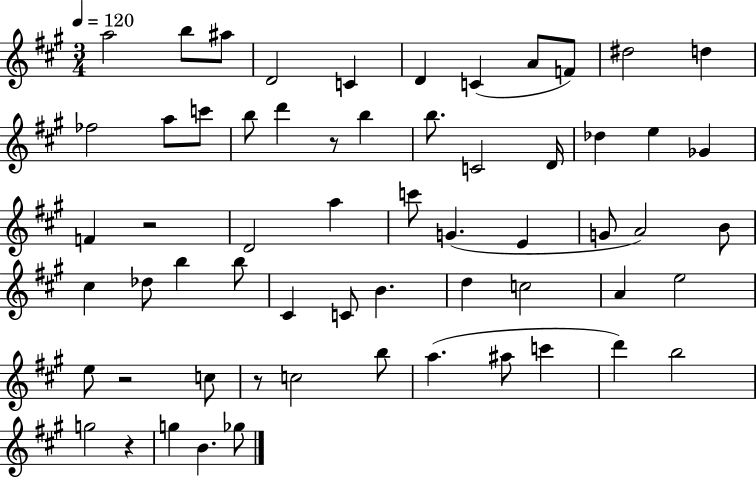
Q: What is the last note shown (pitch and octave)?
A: Gb5